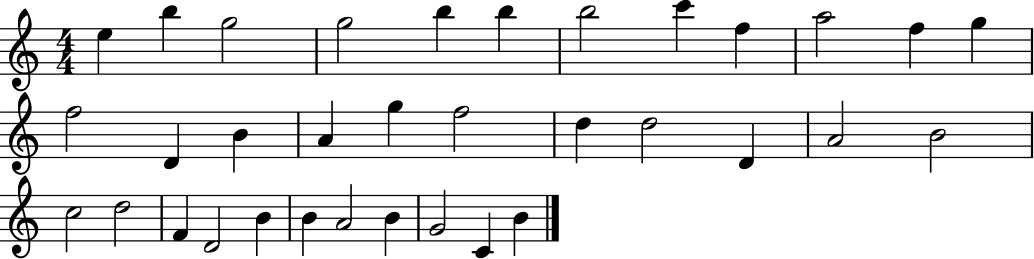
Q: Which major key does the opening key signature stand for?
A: C major